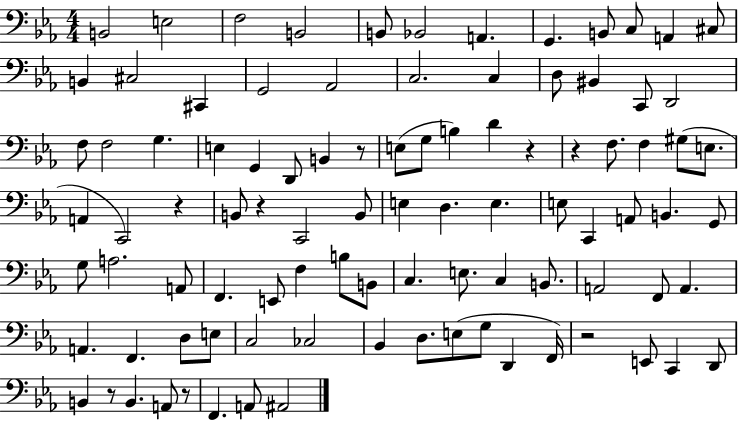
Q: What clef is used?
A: bass